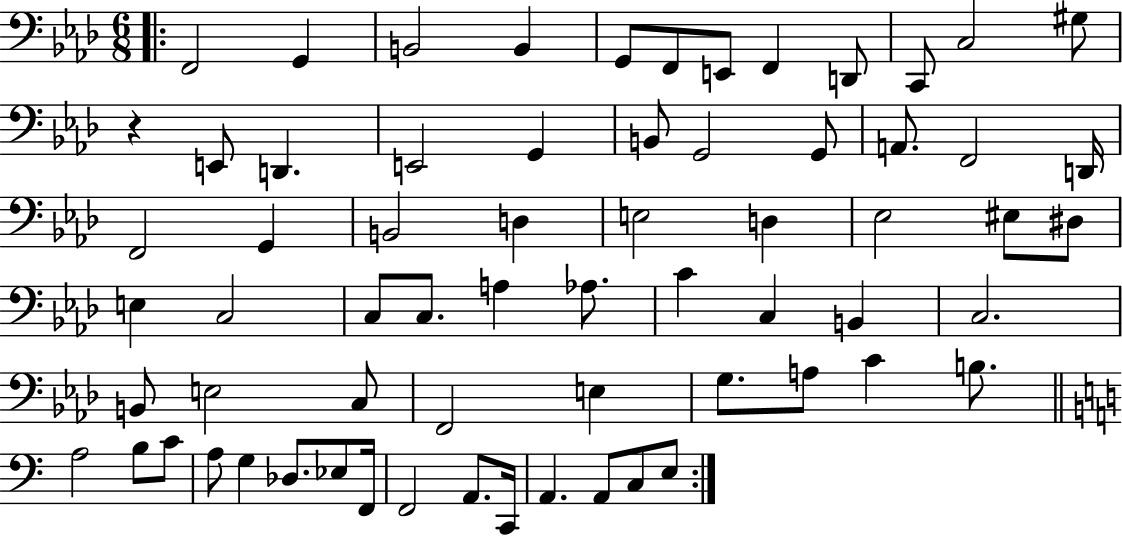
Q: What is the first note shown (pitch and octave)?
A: F2